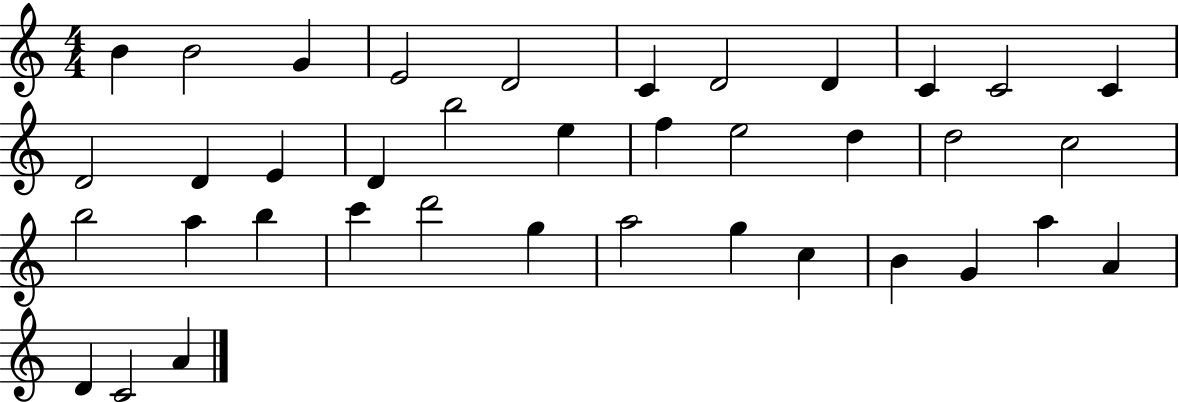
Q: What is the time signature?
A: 4/4